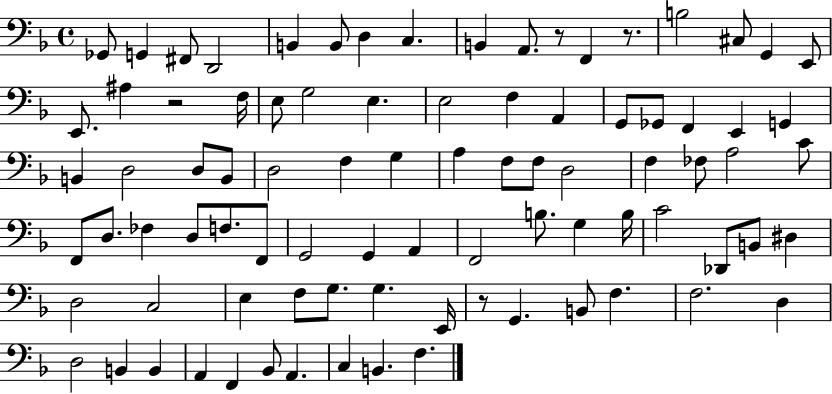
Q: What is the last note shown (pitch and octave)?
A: F3